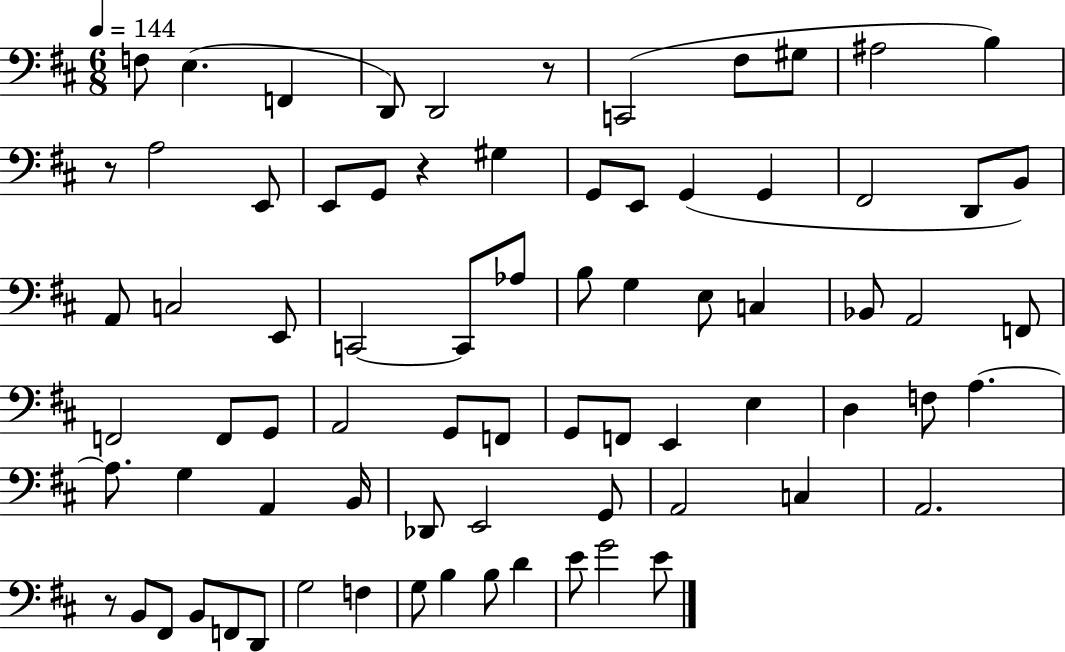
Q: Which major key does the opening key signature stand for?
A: D major